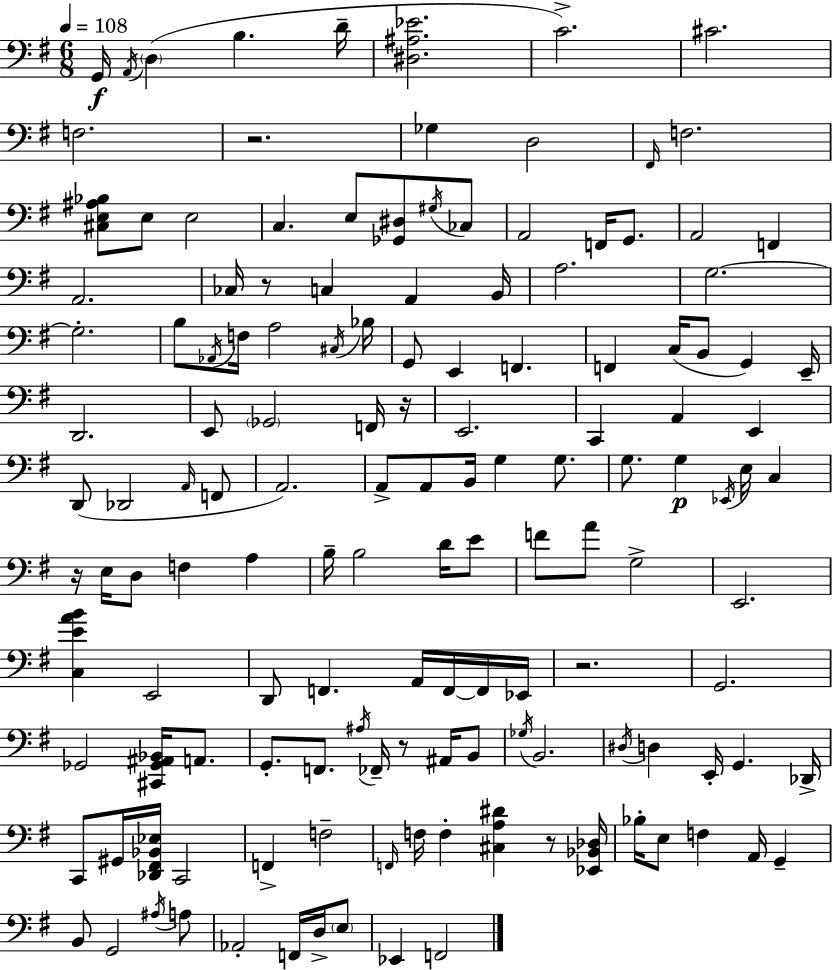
X:1
T:
M:6/8
L:1/8
Q:1/4=108
K:Em clef=bass
!f!G,,/2 {/A,,/2} (D,2 B,3 !tenuto!D/2 | [^D,^A,_E]6 | !accent!C6) | ^C6 |
=F,6 | z6 | _G,2 D,4 | {F,,/2} =F,6 |
[^C,E,^A,_B,] E, E,4 | C,3 E, [_G,,^D,] {/^G,/2} _C, | A,,4 =F,,/2 G,,3/2 | A,,4 =F,,2 |
A,,6 | _C,/2 z =C,2 A,,2 B,,/2 | A,6 | G,6- |
.G,6 | B, {/_A,,/2} =F,/2 =A,4 {/^C,/2} _B,/2 | G,, E,,2 =F,,3 | =F,,2 (C,/2 B,, G,,2) !tenuto!E,,/2 |
D,,6 | E,, _G,,4 =F,,/2 z/2 | E,,6 | C,,2 A,,2 E,,2 |
(D,, _D,,4 {A,,/2} =F,, | A,,6) | !accent!A,, A,, B,,/2 G,2 G,3/2 | G,3/2 !p!G,2 {/_E,,/2} =E,/2 C,2 |
z/2 E,/2 D, =F,2 A,2 | !tenuto!B,/2 B,4 D/2 E | =F A !accent!G,4 | E,,6 |
[C,EAB]2 E,,4 | D,, =F,,3 A,,/2 =F,,/2- =F,,/2 _E,,/2 | z6 | G,,6 |
_G,,4 [^C,,_G,,^A,,_B,,]/2 =A,,3/2 | .G,,3/2 =F,,3/2 {/^A,/2} !tenuto!_F,,/2 z ^A,,/2 B,, | {/_G,/2} B,,6 | {/^D,/2} =D,2 .E,,/2 G,,3 !accent!_D,,/2 |
C,, ^G,,/2 [_D,,F,,_B,,_E,]/2 C,,4 | !accent!=F,,2 !tenuto!=F,4 | {=F,,/2} =F,/2 .=F,2 [^C,A,^D]2 z [_E,,_B,,_D,]/2 | ._B,/2 E, =F,2 A,,/2 !tenuto!G,,2 |
B,, G,,4 {/^A,/2} =A, | ._A,,4 =F,,/2 !accent!D,/2 E, | _E,,2 =F,,4 |]